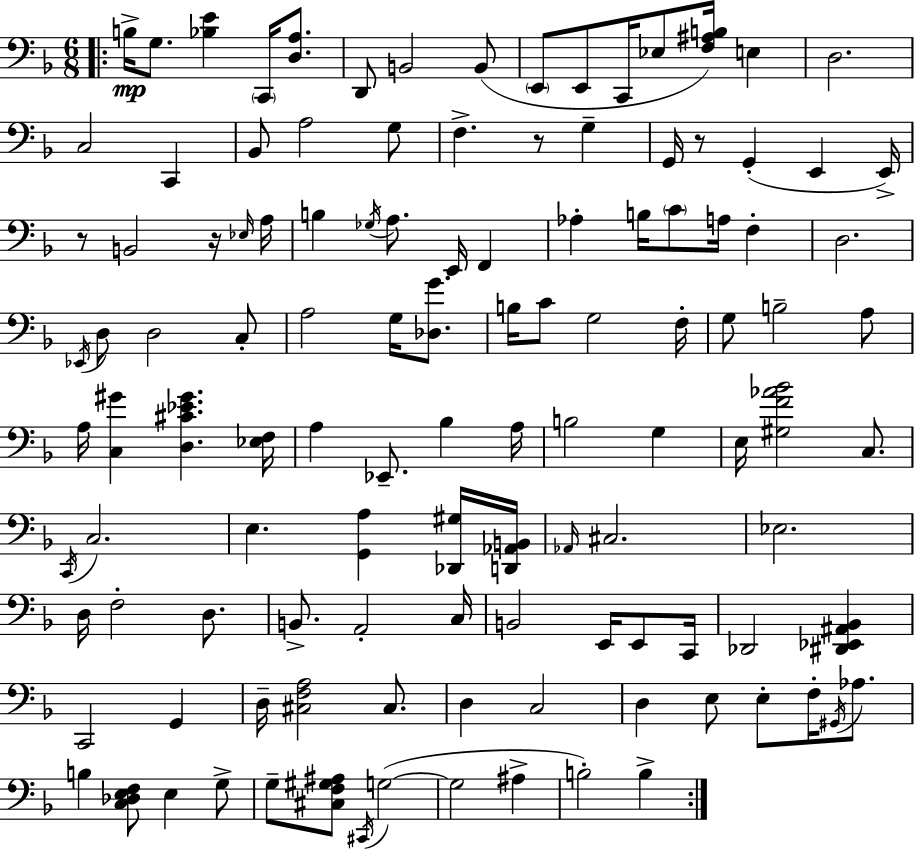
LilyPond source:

{
  \clef bass
  \numericTimeSignature
  \time 6/8
  \key f \major
  \repeat volta 2 { \bar ".|:" b16->\mp g8. <bes e'>4 \parenthesize c,16 <d a>8. | d,8 b,2 b,8( | \parenthesize e,8 e,8 c,16 ees8 <f ais b>16) e4 | d2. | \break c2 c,4 | bes,8 a2 g8 | f4.-> r8 g4-- | g,16 r8 g,4-.( e,4 e,16->) | \break r8 b,2 r16 \grace { ees16 } a16 | b4 \acciaccatura { ges16 } a8. e,16 f,4 | aes4-. b16 \parenthesize c'8 a16 f4-. | d2. | \break \acciaccatura { ees,16 } d8 d2 c8-. | a2 g16 <des g'>8. | b16 c'8 g2 f16-. | g8 b2-- a8 | \break a16 <c gis'>4 <d cis' ees' gis'>4. <ees f>16 | a4 ees,8.-- bes4 a16 | b2 g4 | e16 <gis f' aes' bes'>2 c8. | \break \acciaccatura { c,16 } c2. | e4. <g, a>4 <des, gis>16 <d, aes, b,>16 | \grace { aes,16 } cis2. | ees2. | \break d16 f2-. d8. | b,8.-> a,2-. c16 | b,2 e,16 e,8 c,16 | des,2 <dis, ees, ais, bes,>4 | \break c,2 g,4 | d16-- <cis f a>2 cis8. | d4 c2 | d4 e8 e8-. f16-. \acciaccatura { gis,16 } aes8. | \break b4 <c des e f>8 e4 g8-> | g8-- <cis f gis ais>8 \acciaccatura { cis,16 } g2~( | g2 ais4-> | b2-.) b4-> | \break }
}